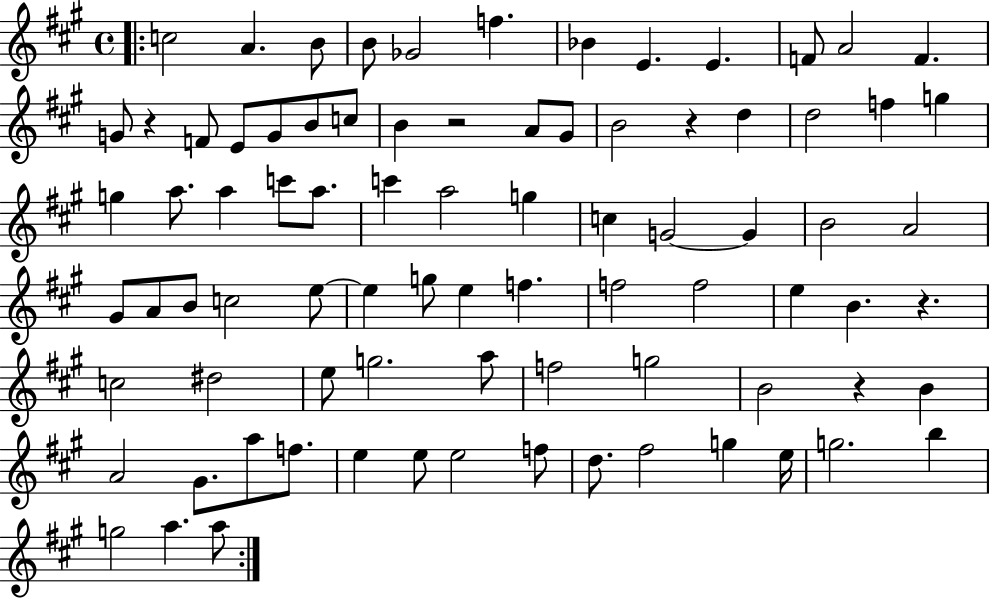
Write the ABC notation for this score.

X:1
T:
M:C
L:1/8
K:A
|: =c4 A3 B | B _G4 =f3 | _B2 E3 E3 | =F A4 =F3 |
=G z2 =F E =G B =c | B2 z4 A G | B4 z2 d2 | d4 =f2 =g2 |
=g2 a3/2 a2 =c' a3/2 | =c'2 a4 =g2 | =c2 =G4- =G2 | B4 A4 |
G A B =c4 e- | e2 =g e2 =f3 | =f4 =f4 | e2 B3 z3 |
=c4 ^d4 | e =g6 a | =f4 =g4 | B4 z2 B2 |
A4 G3/2 a =f3/2 | e2 e e4 =f | d3/2 f4 =g2 e/2 | =g6 b2 |
=g4 a3 a :|